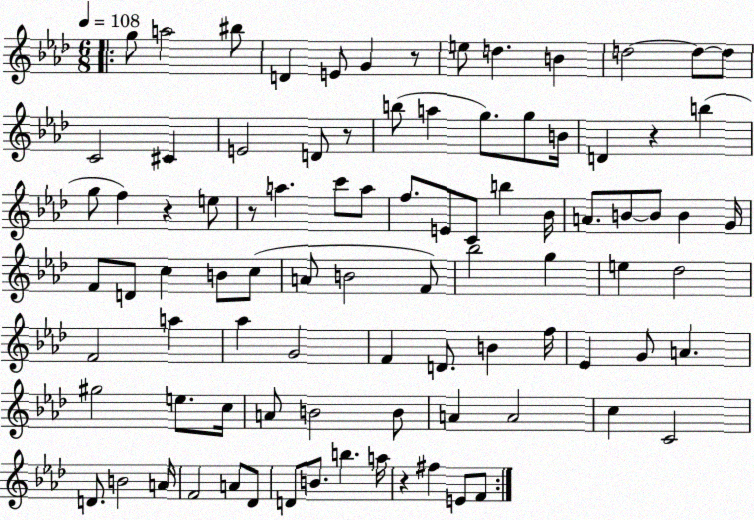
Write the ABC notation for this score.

X:1
T:
M:6/8
L:1/8
Q:1/4=108
K:Ab
|: g =a4 ^b | =D2 =E G2 z | =e =d3 =B2 | =d4- =d- =d |
C4 ^C2 | =E4 =D z | (=b =a2 g3/2) g =B/2 | =D2 z2 (=b2 |
g f2) z2 =e | z =a3 c' =a | f3/2 =E C =b2 _B/2 | =A3/2 =B- =B =B2 G/2 |
F =D c2 =B (c | =A =B4 F) | b4 g2 | =e2 d4 |
F4 =a2 | a2 G4 | F2 =D3/2 =B2 f/2 | E2 G =A3 |
^g4 =e3/2 c/2 | =A =B4 =B | =A2 =A4 | c2 C4 |
=D3/2 =B4 =A/2 | F4 =A D | =D =B3/2 =b3 =a/2 | z2 ^f2 =E =F :|